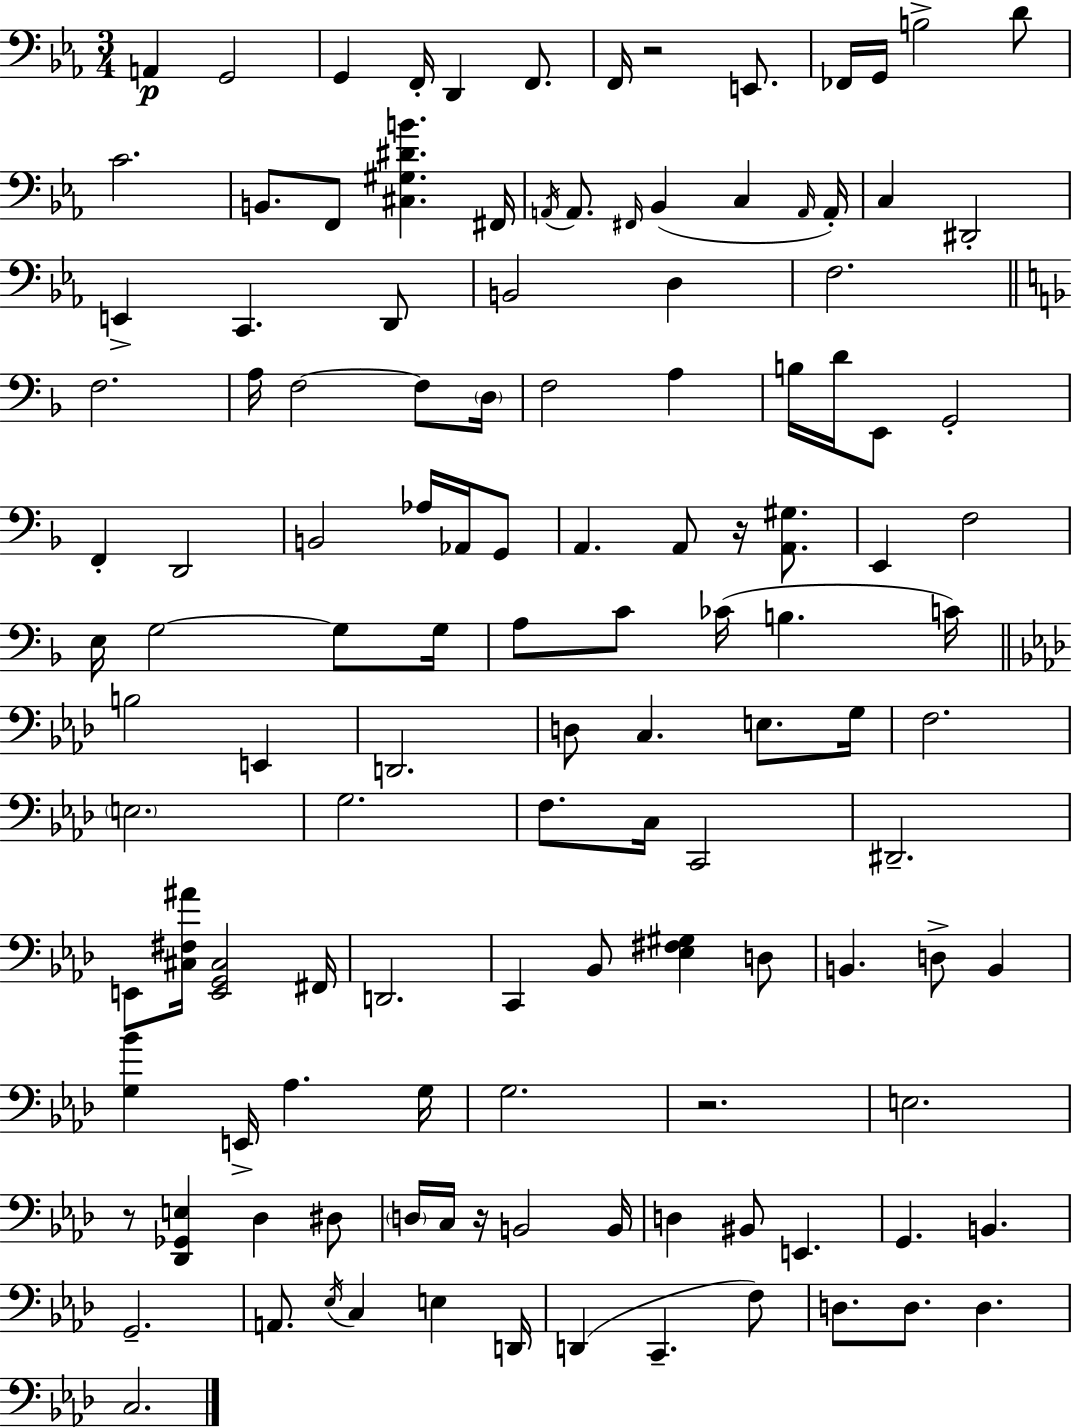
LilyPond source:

{
  \clef bass
  \numericTimeSignature
  \time 3/4
  \key c \minor
  a,4\p g,2 | g,4 f,16-. d,4 f,8. | f,16 r2 e,8. | fes,16 g,16 b2-> d'8 | \break c'2. | b,8. f,8 <cis gis dis' b'>4. fis,16 | \acciaccatura { a,16 } a,8. \grace { fis,16 }( bes,4 c4 \grace { a,16 } a,16-.) | c4 dis,2-. | \break e,4-> c,4. d,8 | b,2 d4 | f2. | \bar "||" \break \key f \major f2. | a16 f2~ f8 \parenthesize d16 | f2 a4 | b16 d'16 e,8 g,2-. | \break f,4-. d,2 | b,2 aes16 aes,16 g,8 | a,4. a,8 r16 <a, gis>8. | e,4 f2 | \break e16 g2~ g8 g16 | a8 c'8 ces'16( b4. c'16) | \bar "||" \break \key aes \major b2 e,4 | d,2. | d8 c4. e8. g16 | f2. | \break \parenthesize e2. | g2. | f8. c16 c,2 | dis,2.-- | \break e,8 <cis fis ais'>16 <e, g, cis>2 fis,16 | d,2. | c,4 bes,8 <ees fis gis>4 d8 | b,4. d8-> b,4 | \break <g bes'>4 e,16-> aes4. g16 | g2. | r2. | e2. | \break r8 <des, ges, e>4 des4 dis8 | \parenthesize d16 c16 r16 b,2 b,16 | d4 bis,8 e,4. | g,4. b,4. | \break g,2.-- | a,8. \acciaccatura { ees16 } c4 e4 d,16 | d,4( c,4.-- f8) | d8. d8. d4. | \break c2. | \bar "|."
}